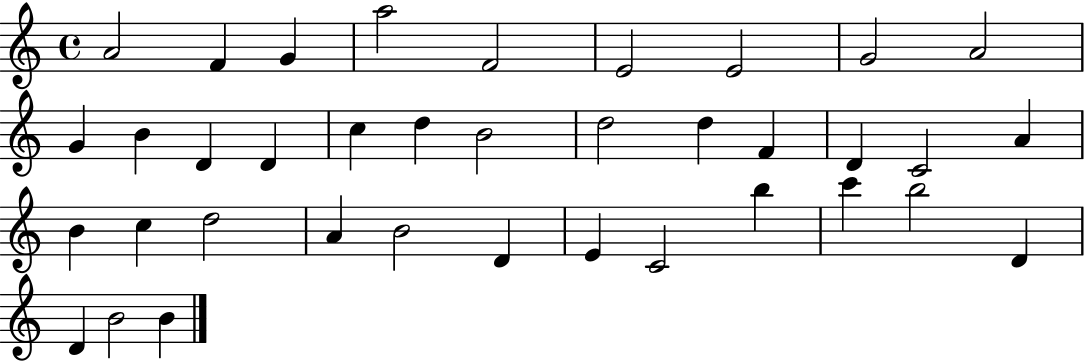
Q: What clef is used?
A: treble